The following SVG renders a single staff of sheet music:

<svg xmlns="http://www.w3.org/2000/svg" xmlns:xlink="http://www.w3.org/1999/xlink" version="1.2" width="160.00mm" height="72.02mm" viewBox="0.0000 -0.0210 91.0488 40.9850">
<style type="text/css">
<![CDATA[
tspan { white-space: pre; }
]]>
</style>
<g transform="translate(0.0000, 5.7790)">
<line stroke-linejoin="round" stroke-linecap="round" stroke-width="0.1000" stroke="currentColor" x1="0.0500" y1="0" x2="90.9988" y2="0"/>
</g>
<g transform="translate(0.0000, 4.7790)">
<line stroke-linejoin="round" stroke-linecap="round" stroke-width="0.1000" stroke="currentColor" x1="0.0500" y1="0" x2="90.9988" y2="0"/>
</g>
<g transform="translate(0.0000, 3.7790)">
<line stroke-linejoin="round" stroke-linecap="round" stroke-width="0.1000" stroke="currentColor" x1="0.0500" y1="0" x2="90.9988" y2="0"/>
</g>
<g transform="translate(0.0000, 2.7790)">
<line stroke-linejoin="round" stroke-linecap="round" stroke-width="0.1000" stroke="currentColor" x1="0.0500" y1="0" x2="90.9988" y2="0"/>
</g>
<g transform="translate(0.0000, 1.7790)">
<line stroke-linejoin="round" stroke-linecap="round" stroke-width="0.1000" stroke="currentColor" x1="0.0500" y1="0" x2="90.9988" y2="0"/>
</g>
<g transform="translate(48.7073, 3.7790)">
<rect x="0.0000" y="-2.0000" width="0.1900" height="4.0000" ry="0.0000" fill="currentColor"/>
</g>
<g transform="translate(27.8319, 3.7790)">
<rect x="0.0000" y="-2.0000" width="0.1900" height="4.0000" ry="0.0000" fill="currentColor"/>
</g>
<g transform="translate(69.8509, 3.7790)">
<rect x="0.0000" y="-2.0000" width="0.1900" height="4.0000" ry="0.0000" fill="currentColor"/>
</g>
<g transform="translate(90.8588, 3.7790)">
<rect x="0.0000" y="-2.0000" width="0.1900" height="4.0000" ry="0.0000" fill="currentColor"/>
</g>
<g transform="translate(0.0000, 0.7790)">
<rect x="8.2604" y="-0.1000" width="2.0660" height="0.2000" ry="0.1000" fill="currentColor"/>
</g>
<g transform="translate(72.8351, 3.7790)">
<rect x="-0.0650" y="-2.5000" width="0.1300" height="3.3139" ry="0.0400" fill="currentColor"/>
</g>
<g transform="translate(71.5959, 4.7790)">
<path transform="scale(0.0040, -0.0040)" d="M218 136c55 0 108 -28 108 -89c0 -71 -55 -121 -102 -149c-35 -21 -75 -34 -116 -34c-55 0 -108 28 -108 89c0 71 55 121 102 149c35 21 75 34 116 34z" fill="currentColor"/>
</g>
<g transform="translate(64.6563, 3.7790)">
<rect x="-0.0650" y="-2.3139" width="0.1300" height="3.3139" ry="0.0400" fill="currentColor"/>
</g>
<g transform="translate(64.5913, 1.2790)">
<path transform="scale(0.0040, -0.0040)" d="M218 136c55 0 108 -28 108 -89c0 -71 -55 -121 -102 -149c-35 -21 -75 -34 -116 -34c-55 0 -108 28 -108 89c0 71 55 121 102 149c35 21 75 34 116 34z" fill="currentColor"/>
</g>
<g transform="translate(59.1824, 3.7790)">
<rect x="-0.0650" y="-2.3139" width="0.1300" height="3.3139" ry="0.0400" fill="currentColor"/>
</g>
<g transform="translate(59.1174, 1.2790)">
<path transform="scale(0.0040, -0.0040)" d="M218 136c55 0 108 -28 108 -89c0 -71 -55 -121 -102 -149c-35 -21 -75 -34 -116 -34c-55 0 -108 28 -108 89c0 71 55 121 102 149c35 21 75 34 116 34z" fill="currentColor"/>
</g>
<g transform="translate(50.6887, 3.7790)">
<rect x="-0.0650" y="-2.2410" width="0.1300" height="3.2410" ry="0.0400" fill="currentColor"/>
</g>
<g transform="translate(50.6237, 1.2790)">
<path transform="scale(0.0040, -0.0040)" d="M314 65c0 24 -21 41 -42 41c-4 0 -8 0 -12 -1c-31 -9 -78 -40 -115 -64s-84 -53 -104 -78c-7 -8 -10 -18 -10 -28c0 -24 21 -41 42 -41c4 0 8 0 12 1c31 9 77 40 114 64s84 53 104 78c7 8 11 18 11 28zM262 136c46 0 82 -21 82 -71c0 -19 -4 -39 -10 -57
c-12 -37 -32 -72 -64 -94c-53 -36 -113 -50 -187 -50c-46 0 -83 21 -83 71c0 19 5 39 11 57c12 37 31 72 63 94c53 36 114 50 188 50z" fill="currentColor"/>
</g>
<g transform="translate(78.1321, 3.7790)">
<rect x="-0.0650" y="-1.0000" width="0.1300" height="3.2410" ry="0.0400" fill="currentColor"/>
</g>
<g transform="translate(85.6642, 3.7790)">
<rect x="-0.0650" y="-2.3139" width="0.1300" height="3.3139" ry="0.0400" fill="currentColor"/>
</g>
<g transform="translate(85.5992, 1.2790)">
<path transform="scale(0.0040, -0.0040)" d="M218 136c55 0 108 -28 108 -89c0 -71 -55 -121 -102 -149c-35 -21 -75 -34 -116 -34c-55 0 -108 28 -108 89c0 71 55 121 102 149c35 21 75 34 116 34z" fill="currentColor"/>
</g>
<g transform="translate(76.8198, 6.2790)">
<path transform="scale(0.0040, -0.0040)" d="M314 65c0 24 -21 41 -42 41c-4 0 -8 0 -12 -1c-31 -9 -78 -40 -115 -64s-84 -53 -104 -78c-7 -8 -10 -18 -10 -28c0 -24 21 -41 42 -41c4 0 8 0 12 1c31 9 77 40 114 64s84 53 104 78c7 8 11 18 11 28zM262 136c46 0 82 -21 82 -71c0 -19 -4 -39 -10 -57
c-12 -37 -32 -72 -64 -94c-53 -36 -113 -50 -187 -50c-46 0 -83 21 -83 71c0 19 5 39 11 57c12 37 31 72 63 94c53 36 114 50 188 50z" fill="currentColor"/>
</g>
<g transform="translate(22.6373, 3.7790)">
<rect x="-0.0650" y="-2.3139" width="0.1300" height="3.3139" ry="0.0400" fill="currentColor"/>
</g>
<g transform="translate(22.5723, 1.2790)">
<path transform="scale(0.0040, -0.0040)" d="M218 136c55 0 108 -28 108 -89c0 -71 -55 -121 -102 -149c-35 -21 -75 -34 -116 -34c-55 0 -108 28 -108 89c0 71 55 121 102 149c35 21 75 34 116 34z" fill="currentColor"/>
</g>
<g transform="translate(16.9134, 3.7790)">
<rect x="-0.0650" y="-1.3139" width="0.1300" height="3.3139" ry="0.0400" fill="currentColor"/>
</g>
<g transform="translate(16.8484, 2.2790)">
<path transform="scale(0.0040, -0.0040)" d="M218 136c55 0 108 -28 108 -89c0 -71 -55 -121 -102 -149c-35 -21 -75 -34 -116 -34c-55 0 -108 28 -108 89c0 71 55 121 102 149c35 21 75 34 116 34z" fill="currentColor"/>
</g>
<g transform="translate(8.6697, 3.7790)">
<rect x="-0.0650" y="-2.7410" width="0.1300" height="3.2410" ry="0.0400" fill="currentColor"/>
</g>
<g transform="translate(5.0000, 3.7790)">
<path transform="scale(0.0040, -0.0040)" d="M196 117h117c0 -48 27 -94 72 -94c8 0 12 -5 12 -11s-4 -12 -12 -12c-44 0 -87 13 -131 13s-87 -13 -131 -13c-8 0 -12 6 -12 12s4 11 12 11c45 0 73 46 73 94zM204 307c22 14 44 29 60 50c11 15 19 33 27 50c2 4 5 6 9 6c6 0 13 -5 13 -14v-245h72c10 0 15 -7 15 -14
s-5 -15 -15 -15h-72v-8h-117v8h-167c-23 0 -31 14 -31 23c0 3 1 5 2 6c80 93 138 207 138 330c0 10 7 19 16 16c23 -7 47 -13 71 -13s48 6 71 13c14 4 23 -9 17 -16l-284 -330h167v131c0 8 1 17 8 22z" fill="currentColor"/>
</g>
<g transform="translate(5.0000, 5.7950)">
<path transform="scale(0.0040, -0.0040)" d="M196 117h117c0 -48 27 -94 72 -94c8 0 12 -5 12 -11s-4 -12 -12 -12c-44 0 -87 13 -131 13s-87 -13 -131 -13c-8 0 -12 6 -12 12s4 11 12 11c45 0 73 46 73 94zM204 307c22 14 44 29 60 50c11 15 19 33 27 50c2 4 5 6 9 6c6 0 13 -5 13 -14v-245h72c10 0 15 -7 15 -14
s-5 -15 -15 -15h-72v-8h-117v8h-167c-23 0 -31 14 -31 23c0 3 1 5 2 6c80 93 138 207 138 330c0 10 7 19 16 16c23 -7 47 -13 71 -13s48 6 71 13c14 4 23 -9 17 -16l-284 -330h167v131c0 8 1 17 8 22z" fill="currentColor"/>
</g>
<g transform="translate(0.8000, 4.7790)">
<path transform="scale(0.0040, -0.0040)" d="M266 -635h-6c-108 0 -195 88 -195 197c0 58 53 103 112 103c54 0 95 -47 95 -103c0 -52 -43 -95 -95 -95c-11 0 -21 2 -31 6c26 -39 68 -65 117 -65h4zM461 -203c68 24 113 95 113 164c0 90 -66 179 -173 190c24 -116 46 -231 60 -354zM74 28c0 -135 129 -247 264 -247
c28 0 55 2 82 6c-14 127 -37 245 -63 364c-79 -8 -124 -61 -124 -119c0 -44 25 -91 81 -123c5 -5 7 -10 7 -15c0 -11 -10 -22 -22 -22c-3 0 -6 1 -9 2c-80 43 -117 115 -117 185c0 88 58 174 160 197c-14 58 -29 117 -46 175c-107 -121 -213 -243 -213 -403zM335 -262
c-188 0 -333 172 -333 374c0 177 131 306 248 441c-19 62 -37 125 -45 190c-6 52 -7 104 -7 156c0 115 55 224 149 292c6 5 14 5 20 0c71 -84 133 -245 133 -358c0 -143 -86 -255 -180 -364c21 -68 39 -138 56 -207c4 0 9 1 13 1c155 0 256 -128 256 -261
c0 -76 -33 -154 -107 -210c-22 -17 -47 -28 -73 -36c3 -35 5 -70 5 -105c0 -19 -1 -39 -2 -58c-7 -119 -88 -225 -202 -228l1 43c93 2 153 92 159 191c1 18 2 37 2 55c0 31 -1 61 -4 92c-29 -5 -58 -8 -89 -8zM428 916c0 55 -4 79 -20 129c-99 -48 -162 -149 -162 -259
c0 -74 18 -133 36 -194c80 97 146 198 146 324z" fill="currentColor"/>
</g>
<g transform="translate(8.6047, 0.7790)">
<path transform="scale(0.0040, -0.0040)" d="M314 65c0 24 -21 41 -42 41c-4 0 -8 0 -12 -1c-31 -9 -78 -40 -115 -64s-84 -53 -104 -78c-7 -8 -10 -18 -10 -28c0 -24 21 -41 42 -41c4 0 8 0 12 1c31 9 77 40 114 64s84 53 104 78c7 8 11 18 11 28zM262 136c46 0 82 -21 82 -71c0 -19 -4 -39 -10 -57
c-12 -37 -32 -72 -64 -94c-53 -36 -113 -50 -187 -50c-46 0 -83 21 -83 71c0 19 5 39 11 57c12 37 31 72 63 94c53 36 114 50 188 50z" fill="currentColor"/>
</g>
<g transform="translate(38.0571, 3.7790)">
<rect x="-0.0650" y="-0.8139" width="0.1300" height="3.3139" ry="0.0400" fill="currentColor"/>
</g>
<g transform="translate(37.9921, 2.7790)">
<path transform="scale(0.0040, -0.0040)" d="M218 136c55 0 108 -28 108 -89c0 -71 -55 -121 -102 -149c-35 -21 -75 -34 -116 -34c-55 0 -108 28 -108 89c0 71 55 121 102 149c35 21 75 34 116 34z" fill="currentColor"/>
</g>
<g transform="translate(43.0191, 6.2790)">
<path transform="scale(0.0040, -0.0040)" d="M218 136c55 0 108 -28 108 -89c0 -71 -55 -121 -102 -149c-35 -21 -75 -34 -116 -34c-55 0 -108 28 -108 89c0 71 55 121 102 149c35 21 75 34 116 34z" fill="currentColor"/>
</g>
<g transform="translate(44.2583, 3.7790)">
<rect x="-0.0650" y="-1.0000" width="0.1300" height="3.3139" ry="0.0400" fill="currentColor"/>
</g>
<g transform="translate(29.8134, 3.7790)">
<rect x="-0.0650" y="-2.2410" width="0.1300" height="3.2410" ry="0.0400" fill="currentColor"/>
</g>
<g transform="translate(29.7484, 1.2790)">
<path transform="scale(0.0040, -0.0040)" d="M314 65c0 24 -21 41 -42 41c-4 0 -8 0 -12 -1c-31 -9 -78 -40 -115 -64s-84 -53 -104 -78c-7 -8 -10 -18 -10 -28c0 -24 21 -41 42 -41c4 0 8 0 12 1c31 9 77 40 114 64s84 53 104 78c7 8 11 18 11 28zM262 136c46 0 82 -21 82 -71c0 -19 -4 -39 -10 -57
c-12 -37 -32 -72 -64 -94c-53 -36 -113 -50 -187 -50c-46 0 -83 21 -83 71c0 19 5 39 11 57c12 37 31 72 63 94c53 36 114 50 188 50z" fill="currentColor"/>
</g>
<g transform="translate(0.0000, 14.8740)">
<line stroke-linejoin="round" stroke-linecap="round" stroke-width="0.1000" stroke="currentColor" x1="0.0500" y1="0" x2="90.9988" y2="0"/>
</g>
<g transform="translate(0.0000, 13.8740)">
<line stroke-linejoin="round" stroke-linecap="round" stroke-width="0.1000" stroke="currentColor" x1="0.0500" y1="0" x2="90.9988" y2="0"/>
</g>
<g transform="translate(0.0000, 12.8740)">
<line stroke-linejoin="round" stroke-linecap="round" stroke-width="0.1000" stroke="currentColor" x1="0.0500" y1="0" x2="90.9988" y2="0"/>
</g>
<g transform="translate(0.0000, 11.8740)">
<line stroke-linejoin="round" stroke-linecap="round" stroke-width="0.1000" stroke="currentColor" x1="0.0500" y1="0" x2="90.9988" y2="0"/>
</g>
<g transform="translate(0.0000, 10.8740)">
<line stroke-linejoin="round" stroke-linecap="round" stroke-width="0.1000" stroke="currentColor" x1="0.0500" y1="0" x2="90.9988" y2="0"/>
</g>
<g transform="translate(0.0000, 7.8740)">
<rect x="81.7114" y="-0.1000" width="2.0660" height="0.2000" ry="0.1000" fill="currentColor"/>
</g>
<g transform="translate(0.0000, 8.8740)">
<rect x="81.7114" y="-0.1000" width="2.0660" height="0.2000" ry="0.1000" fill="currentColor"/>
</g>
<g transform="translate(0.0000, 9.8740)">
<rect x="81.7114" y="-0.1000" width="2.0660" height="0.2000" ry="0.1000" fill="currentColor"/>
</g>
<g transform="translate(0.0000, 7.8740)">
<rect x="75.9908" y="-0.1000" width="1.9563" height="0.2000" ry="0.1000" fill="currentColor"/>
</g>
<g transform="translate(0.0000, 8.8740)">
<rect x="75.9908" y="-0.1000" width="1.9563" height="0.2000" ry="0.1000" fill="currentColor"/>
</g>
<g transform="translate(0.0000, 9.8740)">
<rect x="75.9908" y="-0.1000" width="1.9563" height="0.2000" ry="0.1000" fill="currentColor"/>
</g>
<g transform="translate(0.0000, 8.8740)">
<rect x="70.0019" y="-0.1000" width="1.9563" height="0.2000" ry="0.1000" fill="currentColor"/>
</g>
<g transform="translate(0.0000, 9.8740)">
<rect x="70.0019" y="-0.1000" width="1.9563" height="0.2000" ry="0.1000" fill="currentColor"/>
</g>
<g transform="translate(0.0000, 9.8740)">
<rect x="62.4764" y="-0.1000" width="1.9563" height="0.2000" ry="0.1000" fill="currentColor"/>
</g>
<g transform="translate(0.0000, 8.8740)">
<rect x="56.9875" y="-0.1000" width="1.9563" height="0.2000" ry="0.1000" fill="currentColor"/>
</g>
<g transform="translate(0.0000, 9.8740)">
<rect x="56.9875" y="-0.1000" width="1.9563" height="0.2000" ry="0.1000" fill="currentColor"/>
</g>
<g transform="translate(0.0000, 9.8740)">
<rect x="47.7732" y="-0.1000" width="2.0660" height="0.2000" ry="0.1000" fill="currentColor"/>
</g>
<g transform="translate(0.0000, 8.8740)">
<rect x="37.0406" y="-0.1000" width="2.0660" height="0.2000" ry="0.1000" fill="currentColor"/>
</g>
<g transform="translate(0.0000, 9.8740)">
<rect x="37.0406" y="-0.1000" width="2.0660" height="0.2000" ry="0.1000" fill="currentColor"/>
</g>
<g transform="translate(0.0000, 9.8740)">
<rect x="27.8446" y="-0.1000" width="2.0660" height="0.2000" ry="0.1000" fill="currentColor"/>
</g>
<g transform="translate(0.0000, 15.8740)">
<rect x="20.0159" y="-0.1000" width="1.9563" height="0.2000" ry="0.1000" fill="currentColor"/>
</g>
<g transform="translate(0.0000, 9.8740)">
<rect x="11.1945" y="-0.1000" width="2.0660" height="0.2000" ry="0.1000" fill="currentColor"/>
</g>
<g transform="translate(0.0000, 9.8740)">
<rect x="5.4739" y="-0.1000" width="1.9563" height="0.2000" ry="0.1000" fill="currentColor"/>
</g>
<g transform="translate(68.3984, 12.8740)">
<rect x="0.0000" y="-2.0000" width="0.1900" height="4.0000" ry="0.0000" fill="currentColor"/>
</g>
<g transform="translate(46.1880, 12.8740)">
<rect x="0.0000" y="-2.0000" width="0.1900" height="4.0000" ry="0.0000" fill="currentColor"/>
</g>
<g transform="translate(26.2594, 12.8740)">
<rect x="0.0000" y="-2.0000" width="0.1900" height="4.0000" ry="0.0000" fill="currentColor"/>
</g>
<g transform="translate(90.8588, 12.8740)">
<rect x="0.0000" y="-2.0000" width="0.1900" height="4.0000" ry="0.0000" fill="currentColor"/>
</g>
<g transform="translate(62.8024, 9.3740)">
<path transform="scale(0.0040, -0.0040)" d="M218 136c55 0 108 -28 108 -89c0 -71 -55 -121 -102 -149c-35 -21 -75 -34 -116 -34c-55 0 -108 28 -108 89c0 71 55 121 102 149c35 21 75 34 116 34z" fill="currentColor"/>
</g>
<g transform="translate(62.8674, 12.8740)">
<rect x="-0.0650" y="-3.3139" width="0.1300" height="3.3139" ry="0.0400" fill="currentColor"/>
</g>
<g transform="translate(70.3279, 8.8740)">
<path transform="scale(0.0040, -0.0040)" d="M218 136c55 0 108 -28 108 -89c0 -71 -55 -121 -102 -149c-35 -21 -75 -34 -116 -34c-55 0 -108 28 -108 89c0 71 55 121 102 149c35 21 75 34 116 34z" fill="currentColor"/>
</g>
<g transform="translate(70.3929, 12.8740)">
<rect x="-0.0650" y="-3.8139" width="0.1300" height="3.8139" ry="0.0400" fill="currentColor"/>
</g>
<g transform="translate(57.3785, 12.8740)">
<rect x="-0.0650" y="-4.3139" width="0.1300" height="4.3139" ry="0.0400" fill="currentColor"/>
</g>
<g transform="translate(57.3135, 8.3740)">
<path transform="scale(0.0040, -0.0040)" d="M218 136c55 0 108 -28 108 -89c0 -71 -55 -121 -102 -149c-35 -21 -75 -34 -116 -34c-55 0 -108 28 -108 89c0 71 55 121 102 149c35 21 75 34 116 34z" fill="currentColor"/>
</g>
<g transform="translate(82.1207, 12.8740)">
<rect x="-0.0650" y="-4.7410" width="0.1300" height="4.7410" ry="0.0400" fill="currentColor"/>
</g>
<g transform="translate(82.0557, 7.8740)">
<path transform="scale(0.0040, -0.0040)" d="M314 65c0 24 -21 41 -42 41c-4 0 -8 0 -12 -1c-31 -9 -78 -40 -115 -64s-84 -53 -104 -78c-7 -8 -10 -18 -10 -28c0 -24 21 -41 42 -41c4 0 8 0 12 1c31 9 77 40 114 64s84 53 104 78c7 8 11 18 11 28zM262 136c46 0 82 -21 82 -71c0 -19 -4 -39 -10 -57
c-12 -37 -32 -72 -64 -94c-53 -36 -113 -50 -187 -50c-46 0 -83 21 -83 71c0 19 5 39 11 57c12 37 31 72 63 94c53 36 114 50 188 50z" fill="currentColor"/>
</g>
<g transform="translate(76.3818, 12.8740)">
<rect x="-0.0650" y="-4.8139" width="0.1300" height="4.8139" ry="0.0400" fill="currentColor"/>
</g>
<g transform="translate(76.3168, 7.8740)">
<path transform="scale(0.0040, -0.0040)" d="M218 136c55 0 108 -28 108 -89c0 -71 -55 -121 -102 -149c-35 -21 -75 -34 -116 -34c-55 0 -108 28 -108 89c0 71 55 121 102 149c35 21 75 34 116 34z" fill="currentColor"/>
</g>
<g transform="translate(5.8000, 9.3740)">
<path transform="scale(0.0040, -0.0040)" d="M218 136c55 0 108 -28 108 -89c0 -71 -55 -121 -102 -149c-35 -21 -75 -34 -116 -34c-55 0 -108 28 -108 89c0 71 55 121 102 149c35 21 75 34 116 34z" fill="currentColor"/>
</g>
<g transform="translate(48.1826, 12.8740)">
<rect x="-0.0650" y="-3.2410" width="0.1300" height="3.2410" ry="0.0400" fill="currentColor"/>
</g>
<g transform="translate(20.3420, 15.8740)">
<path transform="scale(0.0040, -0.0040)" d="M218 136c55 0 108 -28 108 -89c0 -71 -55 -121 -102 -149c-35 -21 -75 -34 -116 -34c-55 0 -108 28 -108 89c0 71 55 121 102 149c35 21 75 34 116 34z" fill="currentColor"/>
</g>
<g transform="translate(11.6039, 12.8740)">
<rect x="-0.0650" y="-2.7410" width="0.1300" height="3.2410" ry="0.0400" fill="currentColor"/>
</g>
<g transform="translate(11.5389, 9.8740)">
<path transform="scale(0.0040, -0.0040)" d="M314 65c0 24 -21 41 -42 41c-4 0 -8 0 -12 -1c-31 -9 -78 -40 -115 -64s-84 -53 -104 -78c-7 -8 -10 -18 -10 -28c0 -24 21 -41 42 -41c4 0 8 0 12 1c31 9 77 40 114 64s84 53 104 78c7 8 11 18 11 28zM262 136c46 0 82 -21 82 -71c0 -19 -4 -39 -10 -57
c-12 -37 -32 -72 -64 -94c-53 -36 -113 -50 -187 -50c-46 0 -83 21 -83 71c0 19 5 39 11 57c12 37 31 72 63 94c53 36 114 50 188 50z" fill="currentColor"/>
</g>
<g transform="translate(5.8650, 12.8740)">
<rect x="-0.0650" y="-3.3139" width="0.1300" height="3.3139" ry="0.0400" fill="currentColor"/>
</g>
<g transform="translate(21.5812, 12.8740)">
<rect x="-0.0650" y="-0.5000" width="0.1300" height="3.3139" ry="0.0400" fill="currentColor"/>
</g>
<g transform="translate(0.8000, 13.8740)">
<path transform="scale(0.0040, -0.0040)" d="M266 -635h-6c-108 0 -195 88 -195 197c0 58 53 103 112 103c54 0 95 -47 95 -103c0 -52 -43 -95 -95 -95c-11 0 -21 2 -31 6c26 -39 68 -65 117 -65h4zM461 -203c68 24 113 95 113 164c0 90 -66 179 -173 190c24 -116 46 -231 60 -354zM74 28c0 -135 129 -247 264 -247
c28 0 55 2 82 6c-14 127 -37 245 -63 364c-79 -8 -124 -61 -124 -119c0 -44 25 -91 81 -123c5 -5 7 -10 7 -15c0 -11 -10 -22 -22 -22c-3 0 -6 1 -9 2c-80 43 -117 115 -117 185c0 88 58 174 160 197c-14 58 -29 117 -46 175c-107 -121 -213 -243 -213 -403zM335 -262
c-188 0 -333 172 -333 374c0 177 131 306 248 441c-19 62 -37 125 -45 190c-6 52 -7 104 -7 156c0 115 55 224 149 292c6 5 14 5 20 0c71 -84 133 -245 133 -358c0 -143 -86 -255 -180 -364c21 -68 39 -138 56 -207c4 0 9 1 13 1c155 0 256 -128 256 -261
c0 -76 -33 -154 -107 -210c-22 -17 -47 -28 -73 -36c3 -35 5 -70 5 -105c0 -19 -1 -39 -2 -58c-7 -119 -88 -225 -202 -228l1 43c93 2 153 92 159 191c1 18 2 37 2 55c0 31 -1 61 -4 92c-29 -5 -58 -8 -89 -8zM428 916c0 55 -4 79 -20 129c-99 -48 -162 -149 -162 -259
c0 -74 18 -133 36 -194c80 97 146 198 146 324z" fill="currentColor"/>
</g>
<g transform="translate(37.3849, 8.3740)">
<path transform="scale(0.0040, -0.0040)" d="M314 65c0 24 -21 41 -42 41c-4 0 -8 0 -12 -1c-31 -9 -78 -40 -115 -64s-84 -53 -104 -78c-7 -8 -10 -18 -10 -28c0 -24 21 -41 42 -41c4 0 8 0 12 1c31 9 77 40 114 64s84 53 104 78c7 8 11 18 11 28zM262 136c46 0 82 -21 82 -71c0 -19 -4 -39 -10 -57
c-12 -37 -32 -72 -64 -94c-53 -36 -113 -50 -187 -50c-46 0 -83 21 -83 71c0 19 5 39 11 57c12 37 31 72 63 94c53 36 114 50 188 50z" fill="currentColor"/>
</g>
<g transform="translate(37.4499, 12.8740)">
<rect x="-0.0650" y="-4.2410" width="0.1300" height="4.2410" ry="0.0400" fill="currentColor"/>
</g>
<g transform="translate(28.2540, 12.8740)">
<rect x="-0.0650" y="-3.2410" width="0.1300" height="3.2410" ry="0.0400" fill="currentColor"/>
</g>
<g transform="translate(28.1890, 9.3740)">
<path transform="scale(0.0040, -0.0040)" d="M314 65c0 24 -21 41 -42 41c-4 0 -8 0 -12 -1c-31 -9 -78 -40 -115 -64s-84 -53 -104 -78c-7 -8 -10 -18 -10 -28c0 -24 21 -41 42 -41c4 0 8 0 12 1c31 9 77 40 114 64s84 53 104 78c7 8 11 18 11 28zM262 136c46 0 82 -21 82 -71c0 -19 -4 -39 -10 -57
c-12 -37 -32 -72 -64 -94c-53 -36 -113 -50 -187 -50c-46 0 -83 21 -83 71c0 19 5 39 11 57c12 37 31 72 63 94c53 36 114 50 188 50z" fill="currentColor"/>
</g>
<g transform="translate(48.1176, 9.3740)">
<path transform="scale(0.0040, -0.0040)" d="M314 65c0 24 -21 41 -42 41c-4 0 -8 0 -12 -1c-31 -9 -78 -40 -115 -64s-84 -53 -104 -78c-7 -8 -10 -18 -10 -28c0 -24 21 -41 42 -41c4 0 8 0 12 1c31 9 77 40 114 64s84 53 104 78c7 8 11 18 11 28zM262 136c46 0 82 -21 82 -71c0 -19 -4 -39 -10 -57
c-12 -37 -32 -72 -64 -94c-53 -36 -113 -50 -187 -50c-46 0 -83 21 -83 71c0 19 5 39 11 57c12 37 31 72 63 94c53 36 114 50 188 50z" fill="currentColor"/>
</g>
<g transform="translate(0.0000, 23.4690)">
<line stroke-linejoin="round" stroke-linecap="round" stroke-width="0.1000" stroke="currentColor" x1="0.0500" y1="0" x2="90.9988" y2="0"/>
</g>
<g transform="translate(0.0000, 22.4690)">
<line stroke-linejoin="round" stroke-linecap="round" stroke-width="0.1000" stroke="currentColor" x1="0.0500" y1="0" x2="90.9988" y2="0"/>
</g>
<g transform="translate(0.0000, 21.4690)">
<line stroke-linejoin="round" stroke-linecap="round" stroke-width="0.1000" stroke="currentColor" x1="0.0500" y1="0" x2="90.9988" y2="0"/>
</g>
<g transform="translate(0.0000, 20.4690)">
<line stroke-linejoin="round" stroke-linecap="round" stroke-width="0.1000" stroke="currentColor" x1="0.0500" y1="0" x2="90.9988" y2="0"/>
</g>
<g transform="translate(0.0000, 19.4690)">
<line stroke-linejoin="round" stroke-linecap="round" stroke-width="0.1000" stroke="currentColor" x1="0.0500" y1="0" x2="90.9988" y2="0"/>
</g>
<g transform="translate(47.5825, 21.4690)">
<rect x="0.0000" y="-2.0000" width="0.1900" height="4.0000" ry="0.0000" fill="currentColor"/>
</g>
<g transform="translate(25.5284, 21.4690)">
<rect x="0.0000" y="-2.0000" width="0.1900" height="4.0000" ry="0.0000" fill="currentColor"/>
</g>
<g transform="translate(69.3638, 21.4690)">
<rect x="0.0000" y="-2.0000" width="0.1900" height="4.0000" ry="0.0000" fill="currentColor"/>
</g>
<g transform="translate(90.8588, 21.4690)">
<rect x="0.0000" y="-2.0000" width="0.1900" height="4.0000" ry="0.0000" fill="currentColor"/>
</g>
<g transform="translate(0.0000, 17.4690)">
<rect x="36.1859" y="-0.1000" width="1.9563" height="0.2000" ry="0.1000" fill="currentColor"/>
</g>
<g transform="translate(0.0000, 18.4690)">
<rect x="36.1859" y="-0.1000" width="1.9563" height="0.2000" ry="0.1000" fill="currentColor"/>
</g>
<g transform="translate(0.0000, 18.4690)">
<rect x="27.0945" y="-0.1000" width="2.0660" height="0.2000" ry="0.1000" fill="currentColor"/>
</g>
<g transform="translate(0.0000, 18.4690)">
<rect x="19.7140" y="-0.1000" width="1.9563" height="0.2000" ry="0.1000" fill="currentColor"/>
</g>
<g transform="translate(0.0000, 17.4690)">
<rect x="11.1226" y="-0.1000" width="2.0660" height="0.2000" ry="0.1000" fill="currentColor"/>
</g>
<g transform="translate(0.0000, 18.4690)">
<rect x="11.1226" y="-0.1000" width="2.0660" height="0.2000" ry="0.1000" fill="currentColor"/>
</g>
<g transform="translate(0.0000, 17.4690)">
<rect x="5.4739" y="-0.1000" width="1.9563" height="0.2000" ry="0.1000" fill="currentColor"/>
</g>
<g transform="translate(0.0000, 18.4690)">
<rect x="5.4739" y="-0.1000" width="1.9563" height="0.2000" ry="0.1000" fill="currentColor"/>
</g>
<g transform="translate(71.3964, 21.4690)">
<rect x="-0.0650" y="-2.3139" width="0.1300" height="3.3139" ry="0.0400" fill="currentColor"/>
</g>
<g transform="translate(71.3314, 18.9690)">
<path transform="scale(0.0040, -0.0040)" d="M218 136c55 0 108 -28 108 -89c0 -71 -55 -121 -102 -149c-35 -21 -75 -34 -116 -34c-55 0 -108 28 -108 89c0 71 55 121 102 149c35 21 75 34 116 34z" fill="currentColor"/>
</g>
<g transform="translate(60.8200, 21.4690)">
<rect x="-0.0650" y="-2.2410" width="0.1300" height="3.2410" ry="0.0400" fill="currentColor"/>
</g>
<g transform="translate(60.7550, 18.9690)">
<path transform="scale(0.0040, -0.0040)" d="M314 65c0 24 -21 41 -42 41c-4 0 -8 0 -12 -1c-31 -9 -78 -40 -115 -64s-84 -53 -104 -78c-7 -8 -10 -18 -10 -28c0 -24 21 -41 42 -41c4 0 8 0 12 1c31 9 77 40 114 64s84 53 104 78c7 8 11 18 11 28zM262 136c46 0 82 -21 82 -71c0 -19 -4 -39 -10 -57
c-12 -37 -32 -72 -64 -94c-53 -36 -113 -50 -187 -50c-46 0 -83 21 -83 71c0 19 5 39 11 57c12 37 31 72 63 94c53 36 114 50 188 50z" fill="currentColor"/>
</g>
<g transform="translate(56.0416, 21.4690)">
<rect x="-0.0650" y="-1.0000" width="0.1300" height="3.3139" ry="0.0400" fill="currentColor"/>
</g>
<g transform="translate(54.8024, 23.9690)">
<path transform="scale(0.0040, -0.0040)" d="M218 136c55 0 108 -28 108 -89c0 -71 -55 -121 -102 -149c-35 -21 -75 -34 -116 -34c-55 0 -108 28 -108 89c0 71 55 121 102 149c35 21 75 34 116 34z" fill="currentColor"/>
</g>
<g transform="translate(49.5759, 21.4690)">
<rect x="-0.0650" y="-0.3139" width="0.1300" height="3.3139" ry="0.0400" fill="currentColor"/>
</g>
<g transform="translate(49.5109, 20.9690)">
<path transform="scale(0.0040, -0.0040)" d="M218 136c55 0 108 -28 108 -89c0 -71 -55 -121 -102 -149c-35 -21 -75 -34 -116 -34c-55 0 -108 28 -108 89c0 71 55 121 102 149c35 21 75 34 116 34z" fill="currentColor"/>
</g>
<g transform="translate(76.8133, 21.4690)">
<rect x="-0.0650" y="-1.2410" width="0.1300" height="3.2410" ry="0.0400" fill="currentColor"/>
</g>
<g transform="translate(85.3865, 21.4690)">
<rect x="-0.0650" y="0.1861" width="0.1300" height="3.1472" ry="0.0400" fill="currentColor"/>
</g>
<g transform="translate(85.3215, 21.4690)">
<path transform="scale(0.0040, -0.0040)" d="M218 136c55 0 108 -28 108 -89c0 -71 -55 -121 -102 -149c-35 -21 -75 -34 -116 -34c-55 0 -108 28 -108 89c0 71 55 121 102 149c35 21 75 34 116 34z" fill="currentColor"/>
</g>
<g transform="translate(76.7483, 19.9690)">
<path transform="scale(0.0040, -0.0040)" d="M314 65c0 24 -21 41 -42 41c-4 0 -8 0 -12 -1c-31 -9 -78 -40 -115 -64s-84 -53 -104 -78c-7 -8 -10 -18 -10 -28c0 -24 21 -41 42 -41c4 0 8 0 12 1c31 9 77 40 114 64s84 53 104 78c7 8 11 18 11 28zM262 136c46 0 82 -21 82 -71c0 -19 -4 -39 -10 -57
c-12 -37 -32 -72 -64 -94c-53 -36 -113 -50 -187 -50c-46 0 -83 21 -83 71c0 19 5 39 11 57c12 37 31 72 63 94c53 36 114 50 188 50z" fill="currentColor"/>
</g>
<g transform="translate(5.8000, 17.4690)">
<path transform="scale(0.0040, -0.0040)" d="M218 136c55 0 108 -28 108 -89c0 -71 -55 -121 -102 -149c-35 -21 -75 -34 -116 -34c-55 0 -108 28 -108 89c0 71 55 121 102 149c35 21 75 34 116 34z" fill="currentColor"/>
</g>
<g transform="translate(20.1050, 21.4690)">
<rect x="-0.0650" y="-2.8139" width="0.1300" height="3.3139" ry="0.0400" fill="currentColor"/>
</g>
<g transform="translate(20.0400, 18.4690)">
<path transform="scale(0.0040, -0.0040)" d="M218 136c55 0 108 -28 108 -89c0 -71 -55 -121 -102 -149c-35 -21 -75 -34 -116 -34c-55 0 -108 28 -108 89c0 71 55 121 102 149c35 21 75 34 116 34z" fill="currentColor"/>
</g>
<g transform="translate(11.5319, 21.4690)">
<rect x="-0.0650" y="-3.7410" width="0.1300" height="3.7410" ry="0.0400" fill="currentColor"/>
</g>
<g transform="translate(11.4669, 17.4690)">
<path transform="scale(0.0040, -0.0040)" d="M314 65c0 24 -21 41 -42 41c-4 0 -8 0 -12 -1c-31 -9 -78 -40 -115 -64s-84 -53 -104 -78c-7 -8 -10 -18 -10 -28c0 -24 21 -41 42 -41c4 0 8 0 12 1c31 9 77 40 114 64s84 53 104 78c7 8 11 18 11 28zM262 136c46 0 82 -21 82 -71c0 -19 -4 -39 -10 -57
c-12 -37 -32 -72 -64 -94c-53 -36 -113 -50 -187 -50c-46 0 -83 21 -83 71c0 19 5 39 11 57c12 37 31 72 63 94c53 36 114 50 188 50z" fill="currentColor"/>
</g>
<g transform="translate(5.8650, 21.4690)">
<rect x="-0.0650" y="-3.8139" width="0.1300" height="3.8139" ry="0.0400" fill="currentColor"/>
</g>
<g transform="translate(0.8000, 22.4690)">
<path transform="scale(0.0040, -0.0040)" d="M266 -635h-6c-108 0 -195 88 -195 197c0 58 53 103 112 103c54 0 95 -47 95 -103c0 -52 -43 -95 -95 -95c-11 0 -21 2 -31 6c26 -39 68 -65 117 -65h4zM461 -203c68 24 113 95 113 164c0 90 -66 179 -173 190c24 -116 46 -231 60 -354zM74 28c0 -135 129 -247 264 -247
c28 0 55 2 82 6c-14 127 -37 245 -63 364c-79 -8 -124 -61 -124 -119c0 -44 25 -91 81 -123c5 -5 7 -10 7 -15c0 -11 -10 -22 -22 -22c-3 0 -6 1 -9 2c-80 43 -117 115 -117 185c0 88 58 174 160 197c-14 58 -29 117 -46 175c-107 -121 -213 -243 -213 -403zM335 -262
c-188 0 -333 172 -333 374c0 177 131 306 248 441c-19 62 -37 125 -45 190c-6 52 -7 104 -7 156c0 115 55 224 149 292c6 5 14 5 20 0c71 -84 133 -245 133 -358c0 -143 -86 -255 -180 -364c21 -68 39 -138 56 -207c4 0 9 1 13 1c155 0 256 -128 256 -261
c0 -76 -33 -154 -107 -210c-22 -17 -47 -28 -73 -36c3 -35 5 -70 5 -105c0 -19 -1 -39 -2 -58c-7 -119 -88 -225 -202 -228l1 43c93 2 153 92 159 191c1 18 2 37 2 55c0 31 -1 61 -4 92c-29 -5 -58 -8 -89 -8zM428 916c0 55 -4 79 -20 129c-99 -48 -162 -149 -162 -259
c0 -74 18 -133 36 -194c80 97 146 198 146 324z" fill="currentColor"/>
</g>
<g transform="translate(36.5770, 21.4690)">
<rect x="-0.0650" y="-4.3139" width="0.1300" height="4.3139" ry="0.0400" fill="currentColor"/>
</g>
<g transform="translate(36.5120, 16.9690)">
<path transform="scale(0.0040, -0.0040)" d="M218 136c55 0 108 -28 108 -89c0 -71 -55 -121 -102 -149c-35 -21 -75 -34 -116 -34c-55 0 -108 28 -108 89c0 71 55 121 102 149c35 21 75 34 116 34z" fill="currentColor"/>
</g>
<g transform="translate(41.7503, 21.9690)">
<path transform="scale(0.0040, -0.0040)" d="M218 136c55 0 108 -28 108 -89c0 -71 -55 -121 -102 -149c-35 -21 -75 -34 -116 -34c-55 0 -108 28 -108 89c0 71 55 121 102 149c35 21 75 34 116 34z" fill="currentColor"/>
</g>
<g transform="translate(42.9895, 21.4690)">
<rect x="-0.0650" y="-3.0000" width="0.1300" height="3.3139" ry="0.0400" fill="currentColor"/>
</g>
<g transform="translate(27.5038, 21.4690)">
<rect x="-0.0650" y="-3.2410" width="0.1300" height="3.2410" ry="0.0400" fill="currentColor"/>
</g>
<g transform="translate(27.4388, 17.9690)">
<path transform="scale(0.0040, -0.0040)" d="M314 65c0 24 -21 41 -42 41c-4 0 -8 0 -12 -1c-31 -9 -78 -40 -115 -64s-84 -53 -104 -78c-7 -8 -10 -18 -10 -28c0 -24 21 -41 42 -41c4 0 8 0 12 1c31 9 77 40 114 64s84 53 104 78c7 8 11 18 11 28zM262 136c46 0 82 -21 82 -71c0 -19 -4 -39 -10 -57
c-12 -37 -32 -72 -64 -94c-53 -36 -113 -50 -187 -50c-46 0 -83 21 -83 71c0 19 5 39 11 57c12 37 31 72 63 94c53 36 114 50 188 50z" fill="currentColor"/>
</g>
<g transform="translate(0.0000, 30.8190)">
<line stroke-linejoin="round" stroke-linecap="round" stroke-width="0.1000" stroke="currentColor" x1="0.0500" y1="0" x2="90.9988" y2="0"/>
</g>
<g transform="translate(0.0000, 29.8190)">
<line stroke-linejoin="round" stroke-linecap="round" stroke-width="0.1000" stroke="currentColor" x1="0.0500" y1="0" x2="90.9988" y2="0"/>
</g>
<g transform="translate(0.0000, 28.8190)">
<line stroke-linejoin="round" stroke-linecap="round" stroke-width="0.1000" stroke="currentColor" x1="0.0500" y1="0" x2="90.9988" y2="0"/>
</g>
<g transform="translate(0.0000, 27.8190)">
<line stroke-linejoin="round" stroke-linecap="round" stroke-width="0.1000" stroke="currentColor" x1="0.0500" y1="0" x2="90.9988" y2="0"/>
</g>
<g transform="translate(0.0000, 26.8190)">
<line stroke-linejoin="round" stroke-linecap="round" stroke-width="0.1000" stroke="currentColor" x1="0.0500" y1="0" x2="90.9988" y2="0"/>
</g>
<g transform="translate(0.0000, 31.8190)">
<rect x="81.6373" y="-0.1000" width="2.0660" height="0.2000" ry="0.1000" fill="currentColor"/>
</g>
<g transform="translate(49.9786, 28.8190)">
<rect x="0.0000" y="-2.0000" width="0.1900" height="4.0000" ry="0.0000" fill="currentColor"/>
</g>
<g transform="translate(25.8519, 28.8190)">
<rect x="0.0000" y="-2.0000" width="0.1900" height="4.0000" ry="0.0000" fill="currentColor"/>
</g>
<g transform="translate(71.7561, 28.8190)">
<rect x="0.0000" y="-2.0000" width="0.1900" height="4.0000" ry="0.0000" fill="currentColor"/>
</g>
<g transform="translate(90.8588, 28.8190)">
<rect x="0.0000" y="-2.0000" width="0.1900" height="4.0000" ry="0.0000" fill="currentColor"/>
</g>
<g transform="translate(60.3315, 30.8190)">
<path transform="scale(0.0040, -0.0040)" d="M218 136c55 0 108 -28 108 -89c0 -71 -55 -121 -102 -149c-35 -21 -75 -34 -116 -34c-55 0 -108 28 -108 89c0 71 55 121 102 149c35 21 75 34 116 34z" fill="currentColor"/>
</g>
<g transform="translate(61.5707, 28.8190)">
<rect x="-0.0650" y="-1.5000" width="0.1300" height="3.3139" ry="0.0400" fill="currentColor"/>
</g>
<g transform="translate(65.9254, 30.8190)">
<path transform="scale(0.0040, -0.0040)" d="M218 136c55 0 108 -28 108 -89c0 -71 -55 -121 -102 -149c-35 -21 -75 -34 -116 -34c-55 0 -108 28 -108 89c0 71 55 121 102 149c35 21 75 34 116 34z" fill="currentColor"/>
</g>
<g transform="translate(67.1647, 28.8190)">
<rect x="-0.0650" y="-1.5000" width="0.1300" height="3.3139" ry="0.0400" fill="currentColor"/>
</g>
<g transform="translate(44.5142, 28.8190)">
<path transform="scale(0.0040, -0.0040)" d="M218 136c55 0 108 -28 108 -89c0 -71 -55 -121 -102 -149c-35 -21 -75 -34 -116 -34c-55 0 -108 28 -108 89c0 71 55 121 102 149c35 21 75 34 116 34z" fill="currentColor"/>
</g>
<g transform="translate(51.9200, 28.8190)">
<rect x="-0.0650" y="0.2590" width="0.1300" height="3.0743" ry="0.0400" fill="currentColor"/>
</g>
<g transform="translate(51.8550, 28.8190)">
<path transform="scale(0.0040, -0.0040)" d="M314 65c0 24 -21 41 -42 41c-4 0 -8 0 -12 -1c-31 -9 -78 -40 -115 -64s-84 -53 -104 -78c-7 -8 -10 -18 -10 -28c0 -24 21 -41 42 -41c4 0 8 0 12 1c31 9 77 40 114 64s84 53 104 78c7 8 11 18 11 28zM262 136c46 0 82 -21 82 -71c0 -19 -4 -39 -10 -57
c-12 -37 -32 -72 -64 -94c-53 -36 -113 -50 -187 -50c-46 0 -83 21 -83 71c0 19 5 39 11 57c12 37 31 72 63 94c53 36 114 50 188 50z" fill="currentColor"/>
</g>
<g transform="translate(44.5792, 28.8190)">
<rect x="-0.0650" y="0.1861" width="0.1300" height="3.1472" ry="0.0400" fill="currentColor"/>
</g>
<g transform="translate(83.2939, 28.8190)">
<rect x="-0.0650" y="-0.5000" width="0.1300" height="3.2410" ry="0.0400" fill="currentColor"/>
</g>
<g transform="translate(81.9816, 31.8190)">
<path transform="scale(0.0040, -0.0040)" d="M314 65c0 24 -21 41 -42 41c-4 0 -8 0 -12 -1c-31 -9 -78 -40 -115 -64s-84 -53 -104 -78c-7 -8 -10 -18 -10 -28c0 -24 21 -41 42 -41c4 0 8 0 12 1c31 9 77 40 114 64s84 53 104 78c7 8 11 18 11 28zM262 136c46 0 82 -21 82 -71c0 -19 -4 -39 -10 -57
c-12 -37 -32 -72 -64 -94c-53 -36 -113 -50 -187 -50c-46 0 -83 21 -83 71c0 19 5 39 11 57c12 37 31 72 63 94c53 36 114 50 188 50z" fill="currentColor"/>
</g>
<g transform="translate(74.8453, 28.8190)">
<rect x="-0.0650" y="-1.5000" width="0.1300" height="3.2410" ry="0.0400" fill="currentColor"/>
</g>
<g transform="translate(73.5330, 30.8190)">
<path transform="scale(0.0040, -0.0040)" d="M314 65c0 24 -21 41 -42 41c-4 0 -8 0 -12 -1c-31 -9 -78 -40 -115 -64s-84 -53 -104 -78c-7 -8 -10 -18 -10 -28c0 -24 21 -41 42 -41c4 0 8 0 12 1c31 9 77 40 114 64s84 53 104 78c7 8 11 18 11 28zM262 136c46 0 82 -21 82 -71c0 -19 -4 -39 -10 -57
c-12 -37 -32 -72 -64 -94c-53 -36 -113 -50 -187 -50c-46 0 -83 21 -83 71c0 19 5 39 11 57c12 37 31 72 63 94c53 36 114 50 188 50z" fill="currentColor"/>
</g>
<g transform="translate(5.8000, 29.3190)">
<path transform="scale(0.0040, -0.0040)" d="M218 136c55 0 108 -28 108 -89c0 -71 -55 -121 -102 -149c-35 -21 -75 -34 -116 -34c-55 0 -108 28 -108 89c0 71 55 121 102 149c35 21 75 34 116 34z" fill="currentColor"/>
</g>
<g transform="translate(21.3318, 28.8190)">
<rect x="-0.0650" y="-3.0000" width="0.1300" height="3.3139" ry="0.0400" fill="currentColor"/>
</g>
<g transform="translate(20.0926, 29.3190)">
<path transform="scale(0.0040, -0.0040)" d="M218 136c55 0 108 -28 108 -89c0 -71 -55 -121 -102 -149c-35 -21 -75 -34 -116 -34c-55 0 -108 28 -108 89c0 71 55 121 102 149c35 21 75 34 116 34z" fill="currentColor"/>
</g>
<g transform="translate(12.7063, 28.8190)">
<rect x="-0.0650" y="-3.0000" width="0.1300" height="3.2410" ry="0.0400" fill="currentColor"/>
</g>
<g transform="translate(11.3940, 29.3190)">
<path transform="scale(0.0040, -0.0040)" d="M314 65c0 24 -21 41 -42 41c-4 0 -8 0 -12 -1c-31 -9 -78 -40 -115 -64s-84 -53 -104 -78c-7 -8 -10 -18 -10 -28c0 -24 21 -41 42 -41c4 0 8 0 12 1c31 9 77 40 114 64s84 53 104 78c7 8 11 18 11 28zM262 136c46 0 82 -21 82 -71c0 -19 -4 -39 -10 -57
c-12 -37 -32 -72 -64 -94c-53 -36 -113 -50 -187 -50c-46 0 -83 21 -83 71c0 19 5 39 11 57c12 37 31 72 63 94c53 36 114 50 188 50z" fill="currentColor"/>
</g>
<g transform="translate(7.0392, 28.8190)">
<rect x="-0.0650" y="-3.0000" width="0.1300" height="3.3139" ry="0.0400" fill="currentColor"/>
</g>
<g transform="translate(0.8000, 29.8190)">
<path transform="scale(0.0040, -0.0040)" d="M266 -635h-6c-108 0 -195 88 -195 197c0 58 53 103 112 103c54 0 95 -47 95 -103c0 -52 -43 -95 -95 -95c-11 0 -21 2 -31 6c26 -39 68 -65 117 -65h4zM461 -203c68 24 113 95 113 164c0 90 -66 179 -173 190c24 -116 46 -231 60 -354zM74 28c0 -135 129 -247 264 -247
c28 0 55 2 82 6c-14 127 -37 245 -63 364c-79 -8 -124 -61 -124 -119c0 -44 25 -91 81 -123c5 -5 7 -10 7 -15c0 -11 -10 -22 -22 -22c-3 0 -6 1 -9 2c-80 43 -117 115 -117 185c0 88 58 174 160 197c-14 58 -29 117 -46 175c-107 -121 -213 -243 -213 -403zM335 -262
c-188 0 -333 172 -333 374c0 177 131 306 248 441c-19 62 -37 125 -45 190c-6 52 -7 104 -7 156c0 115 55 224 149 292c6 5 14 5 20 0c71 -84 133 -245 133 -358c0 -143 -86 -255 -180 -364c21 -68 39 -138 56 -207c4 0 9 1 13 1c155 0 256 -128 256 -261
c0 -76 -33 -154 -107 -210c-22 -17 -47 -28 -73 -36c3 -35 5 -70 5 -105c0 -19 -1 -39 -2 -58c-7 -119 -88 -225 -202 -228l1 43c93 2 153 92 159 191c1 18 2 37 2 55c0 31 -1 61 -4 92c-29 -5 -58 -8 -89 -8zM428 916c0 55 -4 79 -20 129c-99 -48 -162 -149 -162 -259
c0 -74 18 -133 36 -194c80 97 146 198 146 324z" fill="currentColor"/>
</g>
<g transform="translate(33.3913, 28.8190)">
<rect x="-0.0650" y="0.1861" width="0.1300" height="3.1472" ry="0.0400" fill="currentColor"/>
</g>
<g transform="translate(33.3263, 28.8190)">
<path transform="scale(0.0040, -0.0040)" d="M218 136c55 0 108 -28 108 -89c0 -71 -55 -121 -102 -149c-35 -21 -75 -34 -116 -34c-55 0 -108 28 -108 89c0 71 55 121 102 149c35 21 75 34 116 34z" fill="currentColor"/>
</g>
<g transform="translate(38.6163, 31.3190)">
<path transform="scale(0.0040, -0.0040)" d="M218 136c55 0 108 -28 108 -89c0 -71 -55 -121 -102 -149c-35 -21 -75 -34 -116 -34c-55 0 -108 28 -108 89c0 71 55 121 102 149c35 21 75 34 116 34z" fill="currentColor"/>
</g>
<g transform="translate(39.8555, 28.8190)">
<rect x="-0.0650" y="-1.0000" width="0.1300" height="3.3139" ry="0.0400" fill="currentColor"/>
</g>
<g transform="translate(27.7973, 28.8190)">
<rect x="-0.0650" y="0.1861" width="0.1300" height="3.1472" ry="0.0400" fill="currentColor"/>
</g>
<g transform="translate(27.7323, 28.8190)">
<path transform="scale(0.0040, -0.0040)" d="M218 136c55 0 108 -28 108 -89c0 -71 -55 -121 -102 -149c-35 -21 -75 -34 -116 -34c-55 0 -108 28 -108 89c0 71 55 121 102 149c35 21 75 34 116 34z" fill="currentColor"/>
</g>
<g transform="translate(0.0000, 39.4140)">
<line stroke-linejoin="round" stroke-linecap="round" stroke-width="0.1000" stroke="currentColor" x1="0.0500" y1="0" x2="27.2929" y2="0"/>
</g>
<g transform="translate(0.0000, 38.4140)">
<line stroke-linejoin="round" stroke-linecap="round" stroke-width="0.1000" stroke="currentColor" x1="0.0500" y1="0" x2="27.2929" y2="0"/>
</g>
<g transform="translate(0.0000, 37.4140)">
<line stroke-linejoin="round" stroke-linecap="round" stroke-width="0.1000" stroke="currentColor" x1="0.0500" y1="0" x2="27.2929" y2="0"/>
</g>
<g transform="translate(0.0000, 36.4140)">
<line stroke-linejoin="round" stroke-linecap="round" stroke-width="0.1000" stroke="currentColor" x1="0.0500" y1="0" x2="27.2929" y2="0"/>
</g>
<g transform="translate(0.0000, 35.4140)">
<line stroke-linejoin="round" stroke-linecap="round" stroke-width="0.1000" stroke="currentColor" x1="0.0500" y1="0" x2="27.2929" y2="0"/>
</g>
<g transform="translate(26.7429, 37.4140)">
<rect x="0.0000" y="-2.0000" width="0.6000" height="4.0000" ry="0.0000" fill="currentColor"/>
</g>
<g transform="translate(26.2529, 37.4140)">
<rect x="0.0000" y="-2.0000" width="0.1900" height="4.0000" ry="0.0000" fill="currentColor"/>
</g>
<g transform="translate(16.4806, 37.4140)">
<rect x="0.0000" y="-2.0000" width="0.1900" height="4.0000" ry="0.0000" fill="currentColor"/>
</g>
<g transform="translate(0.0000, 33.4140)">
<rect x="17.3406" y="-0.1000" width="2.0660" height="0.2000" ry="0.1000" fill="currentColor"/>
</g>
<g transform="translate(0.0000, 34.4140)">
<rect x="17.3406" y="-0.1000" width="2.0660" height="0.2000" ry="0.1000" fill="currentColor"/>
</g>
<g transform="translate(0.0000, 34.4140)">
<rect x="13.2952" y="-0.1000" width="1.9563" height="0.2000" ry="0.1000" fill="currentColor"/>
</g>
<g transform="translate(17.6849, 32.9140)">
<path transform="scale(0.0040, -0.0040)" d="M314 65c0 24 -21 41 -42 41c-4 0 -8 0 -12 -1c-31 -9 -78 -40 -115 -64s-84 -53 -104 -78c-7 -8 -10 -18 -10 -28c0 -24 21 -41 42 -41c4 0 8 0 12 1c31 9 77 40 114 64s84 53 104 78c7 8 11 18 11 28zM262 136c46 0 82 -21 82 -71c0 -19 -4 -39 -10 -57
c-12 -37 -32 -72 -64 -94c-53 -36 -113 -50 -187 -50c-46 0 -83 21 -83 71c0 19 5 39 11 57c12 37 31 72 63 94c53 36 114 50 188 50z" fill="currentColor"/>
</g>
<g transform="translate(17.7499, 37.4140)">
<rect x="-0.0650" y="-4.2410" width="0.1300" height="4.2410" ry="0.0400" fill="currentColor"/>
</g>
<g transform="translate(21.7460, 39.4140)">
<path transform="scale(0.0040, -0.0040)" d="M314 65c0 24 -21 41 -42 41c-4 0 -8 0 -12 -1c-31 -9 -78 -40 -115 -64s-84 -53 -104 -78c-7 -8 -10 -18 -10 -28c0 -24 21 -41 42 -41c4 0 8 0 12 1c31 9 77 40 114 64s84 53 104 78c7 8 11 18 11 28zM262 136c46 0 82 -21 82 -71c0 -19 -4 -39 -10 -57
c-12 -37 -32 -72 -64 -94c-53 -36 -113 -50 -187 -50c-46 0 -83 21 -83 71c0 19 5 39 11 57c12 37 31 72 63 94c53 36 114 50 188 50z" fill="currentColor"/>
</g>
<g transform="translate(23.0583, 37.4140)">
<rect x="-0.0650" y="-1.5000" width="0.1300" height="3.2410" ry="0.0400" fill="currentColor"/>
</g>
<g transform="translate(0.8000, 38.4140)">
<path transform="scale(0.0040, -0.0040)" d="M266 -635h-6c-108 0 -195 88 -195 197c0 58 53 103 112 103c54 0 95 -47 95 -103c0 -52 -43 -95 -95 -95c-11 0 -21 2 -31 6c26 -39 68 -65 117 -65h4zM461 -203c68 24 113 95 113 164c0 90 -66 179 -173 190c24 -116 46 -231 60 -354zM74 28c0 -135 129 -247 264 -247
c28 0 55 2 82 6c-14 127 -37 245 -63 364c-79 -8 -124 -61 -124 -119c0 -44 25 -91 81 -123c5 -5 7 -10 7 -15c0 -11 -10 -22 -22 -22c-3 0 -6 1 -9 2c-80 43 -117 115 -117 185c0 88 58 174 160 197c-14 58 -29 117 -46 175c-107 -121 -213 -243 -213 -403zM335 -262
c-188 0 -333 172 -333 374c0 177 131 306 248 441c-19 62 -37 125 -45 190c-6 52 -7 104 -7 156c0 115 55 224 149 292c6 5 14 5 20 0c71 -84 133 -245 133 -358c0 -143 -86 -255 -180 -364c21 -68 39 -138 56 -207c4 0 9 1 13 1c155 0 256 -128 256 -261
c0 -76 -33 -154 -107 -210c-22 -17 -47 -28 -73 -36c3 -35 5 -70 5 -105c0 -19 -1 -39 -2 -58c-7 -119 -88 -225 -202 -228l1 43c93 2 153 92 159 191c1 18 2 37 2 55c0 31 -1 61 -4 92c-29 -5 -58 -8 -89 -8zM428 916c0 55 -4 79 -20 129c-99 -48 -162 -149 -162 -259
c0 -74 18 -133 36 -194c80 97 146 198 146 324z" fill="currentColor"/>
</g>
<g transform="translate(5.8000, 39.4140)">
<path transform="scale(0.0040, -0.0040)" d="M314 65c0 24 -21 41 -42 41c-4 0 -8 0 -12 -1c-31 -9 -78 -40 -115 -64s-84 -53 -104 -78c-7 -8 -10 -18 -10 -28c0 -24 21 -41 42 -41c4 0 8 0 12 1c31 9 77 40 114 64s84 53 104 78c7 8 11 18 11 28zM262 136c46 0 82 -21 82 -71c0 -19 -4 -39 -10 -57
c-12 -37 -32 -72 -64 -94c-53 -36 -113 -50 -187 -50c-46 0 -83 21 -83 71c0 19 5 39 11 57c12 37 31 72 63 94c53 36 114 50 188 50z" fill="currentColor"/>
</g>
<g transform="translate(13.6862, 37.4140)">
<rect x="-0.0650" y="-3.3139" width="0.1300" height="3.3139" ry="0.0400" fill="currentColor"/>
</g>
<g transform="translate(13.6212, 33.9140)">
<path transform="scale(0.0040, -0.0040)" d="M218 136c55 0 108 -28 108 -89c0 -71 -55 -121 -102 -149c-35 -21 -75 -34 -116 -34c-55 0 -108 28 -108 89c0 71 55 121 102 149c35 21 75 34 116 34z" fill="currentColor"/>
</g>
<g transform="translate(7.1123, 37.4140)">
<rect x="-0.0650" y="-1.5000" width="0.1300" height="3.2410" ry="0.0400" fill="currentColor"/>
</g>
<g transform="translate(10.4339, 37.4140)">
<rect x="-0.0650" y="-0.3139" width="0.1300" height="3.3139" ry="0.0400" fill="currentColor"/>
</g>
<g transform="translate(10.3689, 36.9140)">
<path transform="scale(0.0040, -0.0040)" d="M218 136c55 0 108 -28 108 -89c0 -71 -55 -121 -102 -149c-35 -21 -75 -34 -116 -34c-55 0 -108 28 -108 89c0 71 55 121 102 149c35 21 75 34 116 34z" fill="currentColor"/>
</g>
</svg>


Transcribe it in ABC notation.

X:1
T:
M:4/4
L:1/8
K:C
a4 e2 g2 | g4 d2 D2 | g4 g2 g2 | G2 D4 g2 |
b2 a4 C2 | b4 d'4 | b4 d'2 b2 | c'2 e'2 e'4 |
c'2 c'4 a2 | b4 d'2 A2 | c2 D2 g4 | g2 e4 B2 |
A2 A4 A2 | B2 B2 D2 B2 | B4 E2 E2 | E4 C4 |
E4 c2 b2 | d'4 E4 |]